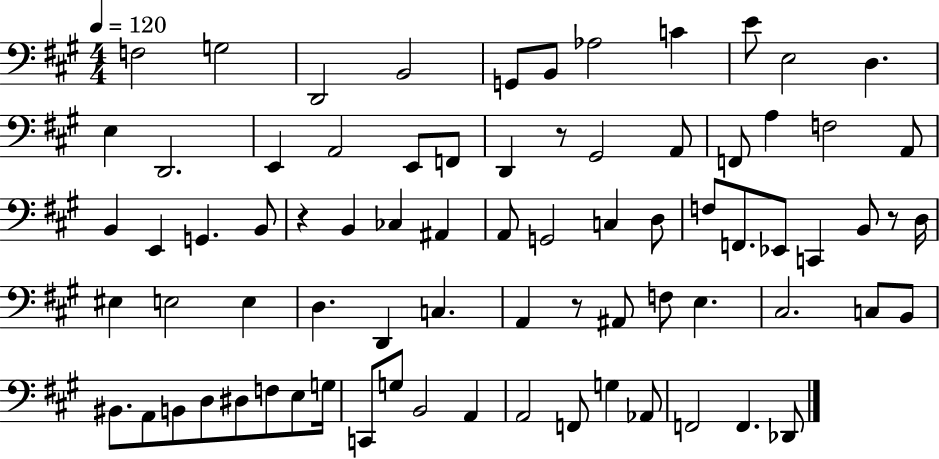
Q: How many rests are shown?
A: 4